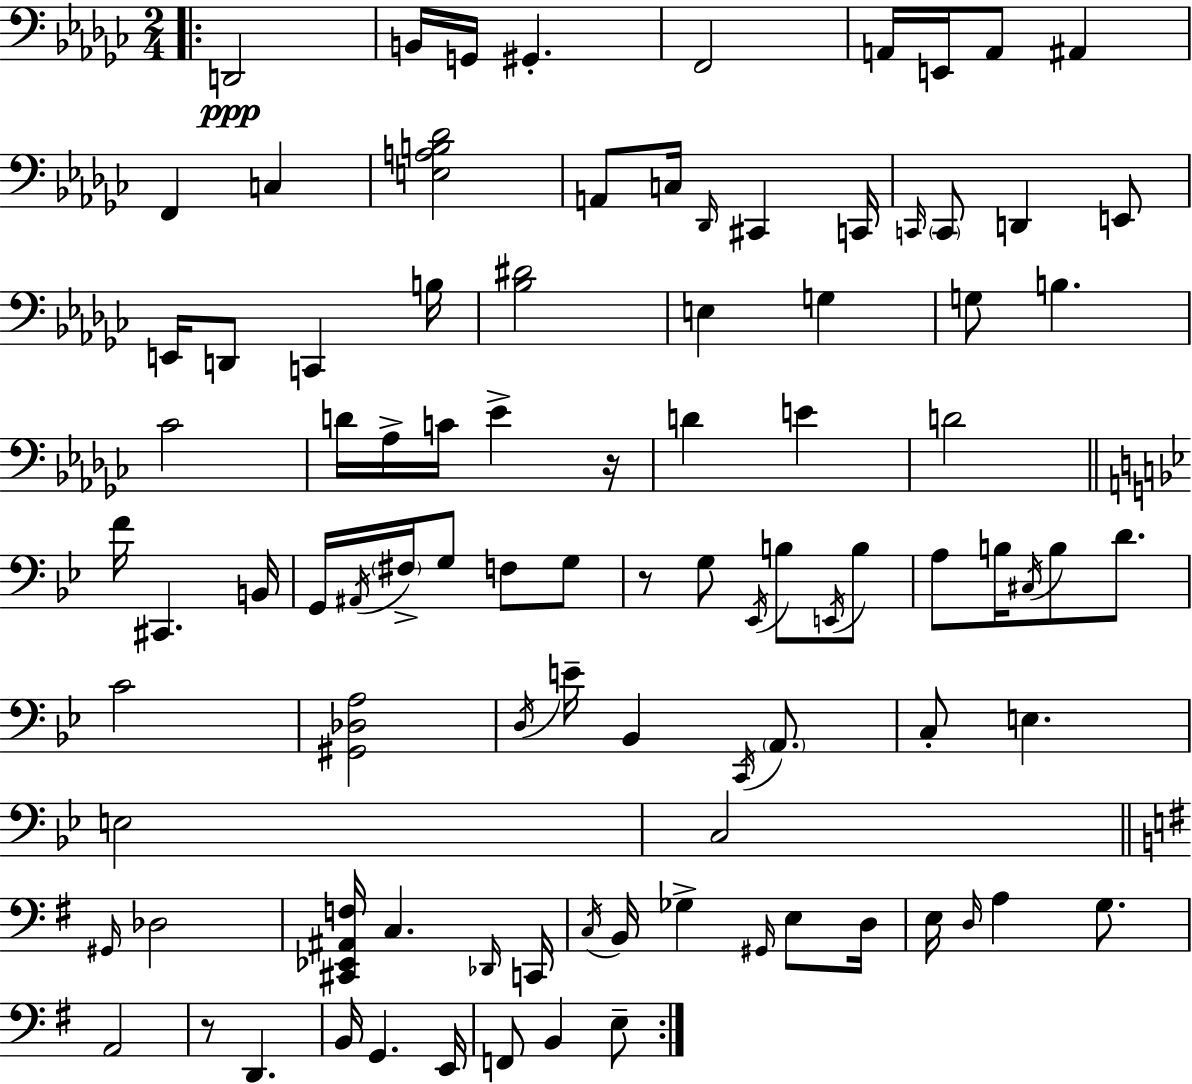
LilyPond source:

{
  \clef bass
  \numericTimeSignature
  \time 2/4
  \key ees \minor
  \repeat volta 2 { \bar ".|:" d,2\ppp | b,16 g,16 gis,4.-. | f,2 | a,16 e,16 a,8 ais,4 | \break f,4 c4 | <e a b des'>2 | a,8 c16 \grace { des,16 } cis,4 c,16 | \grace { c,16 } \parenthesize c,8 d,4 e,8 | \break e,16 d,8 c,4 b16 | <bes dis'>2 | e4 g4 | g8 b4. | \break ces'2 | d'16 aes16-> c'16 ees'4-> r16 | d'4 e'4 | d'2 | \break \bar "||" \break \key bes \major f'16 cis,4. b,16 | g,16 \acciaccatura { ais,16 } \parenthesize fis16-> g8 f8 g8 | r8 g8 \acciaccatura { ees,16 } b8 \acciaccatura { e,16 } b8 | a8 b16 \acciaccatura { cis16 } b8 d'8. | \break c'2 | <gis, des a>2 | \acciaccatura { d16 } e'16-- bes,4 \acciaccatura { c,16 } \parenthesize a,8. | c8-. e4. | \break e2 | c2 | \bar "||" \break \key g \major \grace { gis,16 } des2 | <cis, ees, ais, f>16 c4. \grace { des,16 } c,16 | \acciaccatura { c16 } b,16 ges4-> \grace { gis,16 } e8 d16 | e16 \grace { d16 } a4 g8. | \break a,2 | r8 d,4. | b,16 g,4. e,16 | f,8 b,4 e8-- | \break }
}